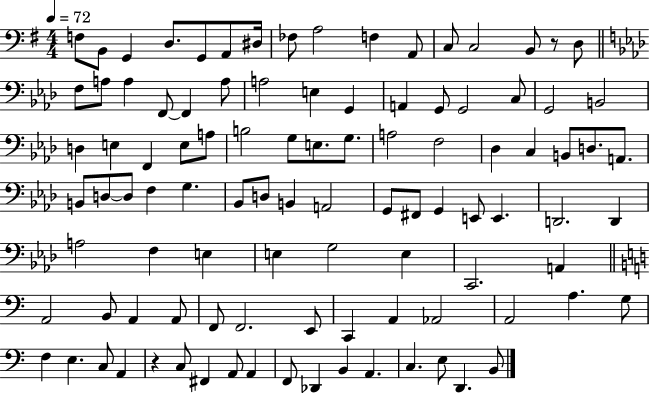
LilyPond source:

{
  \clef bass
  \numericTimeSignature
  \time 4/4
  \key g \major
  \tempo 4 = 72
  f8 b,8 g,4 d8. g,8 a,8 dis16 | fes8 a2 f4 a,8 | c8 c2 b,8 r8 d8 | \bar "||" \break \key f \minor f8 a8 a4 f,8~ f,4 a8 | a2 e4 g,4 | a,4 g,8 g,2 c8 | g,2 b,2 | \break d4 e4 f,4 e8 a8 | b2 g8 e8. g8. | a2 f2 | des4 c4 b,8 d8. a,8. | \break b,8 d8~ d8 f4 g4. | bes,8 d8 b,4 a,2 | g,8 fis,8 g,4 e,8 e,4. | d,2. d,4 | \break a2 f4 e4 | e4 g2 e4 | c,2. a,4 | \bar "||" \break \key c \major a,2 b,8 a,4 a,8 | f,8 f,2. e,8 | c,4 a,4 aes,2 | a,2 a4. g8 | \break f4 e4. c8 a,4 | r4 c8 fis,4 a,8 a,4 | f,8 des,4 b,4 a,4. | c4. e8 d,4. b,8 | \break \bar "|."
}